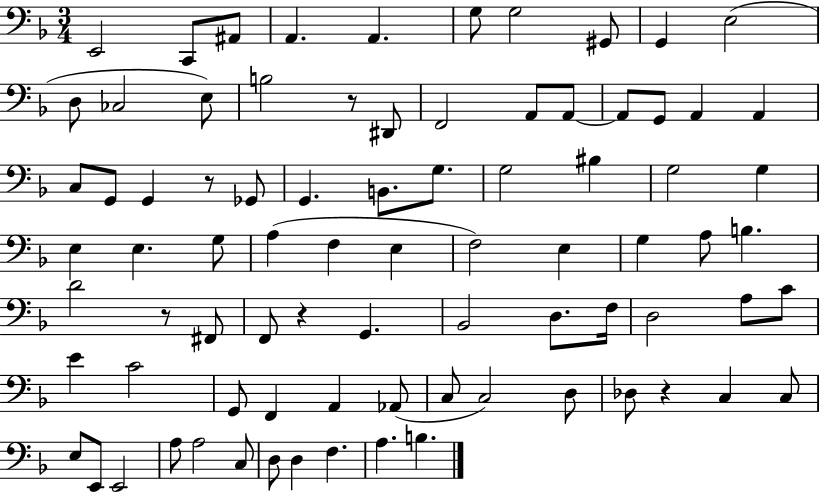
{
  \clef bass
  \numericTimeSignature
  \time 3/4
  \key f \major
  e,2 c,8 ais,8 | a,4. a,4. | g8 g2 gis,8 | g,4 e2( | \break d8 ces2 e8) | b2 r8 dis,8 | f,2 a,8 a,8~ | a,8 g,8 a,4 a,4 | \break c8 g,8 g,4 r8 ges,8 | g,4. b,8. g8. | g2 bis4 | g2 g4 | \break e4 e4. g8 | a4( f4 e4 | f2) e4 | g4 a8 b4. | \break d'2 r8 fis,8 | f,8 r4 g,4. | bes,2 d8. f16 | d2 a8 c'8 | \break e'4 c'2 | g,8 f,4 a,4 aes,8( | c8 c2) d8 | des8 r4 c4 c8 | \break e8 e,8 e,2 | a8 a2 c8 | d8 d4 f4. | a4. b4. | \break \bar "|."
}